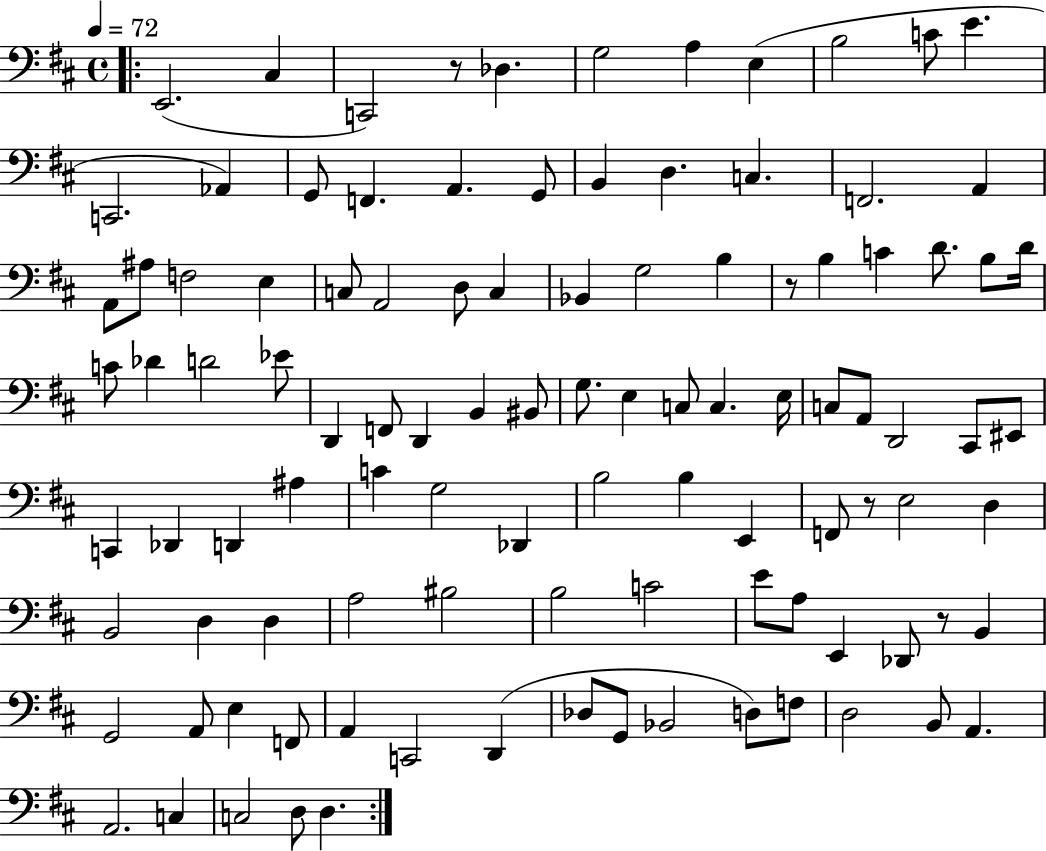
{
  \clef bass
  \time 4/4
  \defaultTimeSignature
  \key d \major
  \tempo 4 = 72
  \repeat volta 2 { \bar ".|:" e,2.( cis4 | c,2) r8 des4. | g2 a4 e4( | b2 c'8 e'4. | \break c,2. aes,4) | g,8 f,4. a,4. g,8 | b,4 d4. c4. | f,2. a,4 | \break a,8 ais8 f2 e4 | c8 a,2 d8 c4 | bes,4 g2 b4 | r8 b4 c'4 d'8. b8 d'16 | \break c'8 des'4 d'2 ees'8 | d,4 f,8 d,4 b,4 bis,8 | g8. e4 c8 c4. e16 | c8 a,8 d,2 cis,8 eis,8 | \break c,4 des,4 d,4 ais4 | c'4 g2 des,4 | b2 b4 e,4 | f,8 r8 e2 d4 | \break b,2 d4 d4 | a2 bis2 | b2 c'2 | e'8 a8 e,4 des,8 r8 b,4 | \break g,2 a,8 e4 f,8 | a,4 c,2 d,4( | des8 g,8 bes,2 d8) f8 | d2 b,8 a,4. | \break a,2. c4 | c2 d8 d4. | }
}